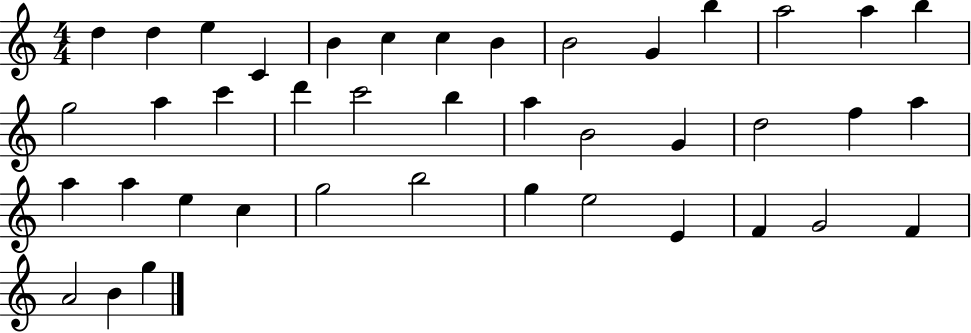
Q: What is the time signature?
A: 4/4